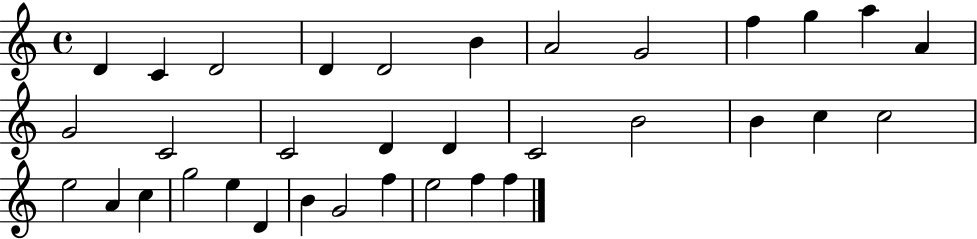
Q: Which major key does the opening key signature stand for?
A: C major